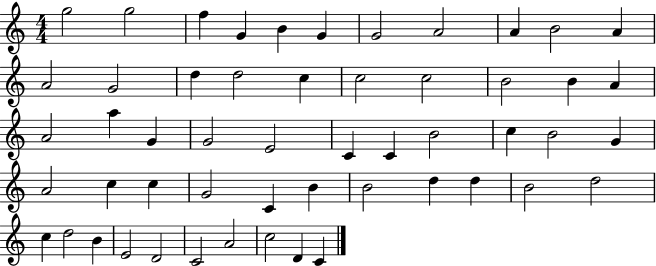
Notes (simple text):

G5/h G5/h F5/q G4/q B4/q G4/q G4/h A4/h A4/q B4/h A4/q A4/h G4/h D5/q D5/h C5/q C5/h C5/h B4/h B4/q A4/q A4/h A5/q G4/q G4/h E4/h C4/q C4/q B4/h C5/q B4/h G4/q A4/h C5/q C5/q G4/h C4/q B4/q B4/h D5/q D5/q B4/h D5/h C5/q D5/h B4/q E4/h D4/h C4/h A4/h C5/h D4/q C4/q